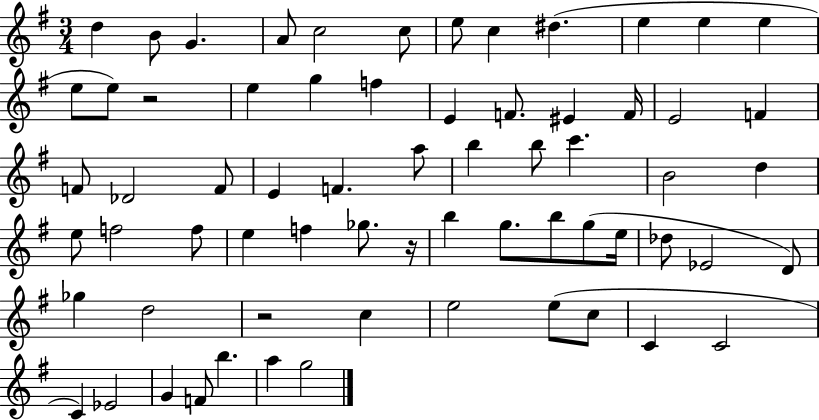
{
  \clef treble
  \numericTimeSignature
  \time 3/4
  \key g \major
  d''4 b'8 g'4. | a'8 c''2 c''8 | e''8 c''4 dis''4.( | e''4 e''4 e''4 | \break e''8 e''8) r2 | e''4 g''4 f''4 | e'4 f'8. eis'4 f'16 | e'2 f'4 | \break f'8 des'2 f'8 | e'4 f'4. a''8 | b''4 b''8 c'''4. | b'2 d''4 | \break e''8 f''2 f''8 | e''4 f''4 ges''8. r16 | b''4 g''8. b''8 g''8( e''16 | des''8 ees'2 d'8) | \break ges''4 d''2 | r2 c''4 | e''2 e''8( c''8 | c'4 c'2 | \break c'4) ees'2 | g'4 f'8 b''4. | a''4 g''2 | \bar "|."
}